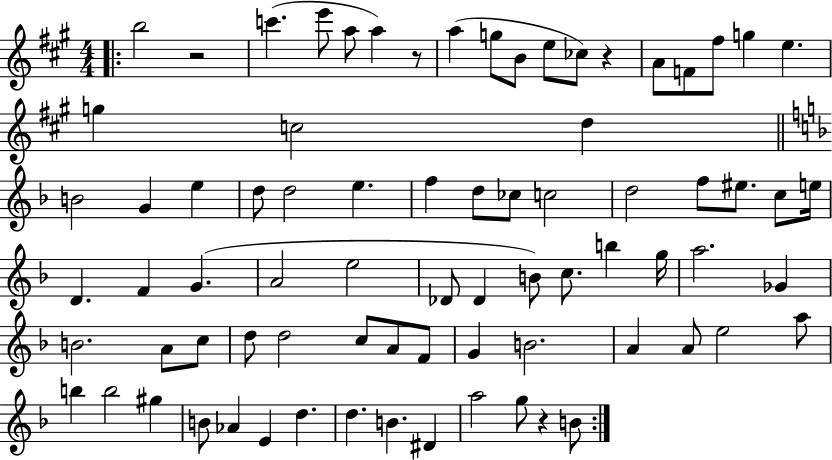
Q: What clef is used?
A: treble